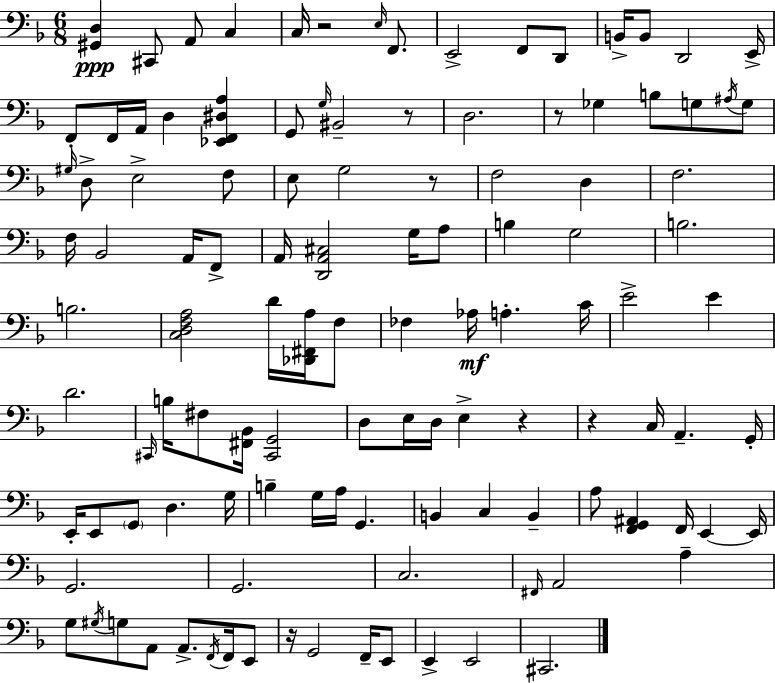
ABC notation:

X:1
T:
M:6/8
L:1/8
K:F clef=bass
!ppp![^G,,D,]2 ^C,, A,, =C,2 | C,/2 z4 {E,/2} F,,3/2 | !accent!E,,4 F,, D,, | !accent!=B,,/2 =B,, D,,4 !accent!E,,/2 |
.F,, F,,/2 A,,/2 D,2 [_E,,F,,^D,A,]2 | G,, {G,/2} !tenuto!^B,,4 z | D,6 | z _G,2 =B, =G, {/^A,/2} =G, |
{^G,/2} !accent!D, !accent!E,4 F, | E, G,4 z | F,4 D,2 | F,6 |
F,/2 B,,4 A,,/2 !accent!F,, | A,,/2 [D,,A,,^C,]4 G,/2 A, | =B,2 G,4 | =B,6 |
=B,6 | [C,D,F,A,]4 D/2 [_D,,^F,,A,]/2 =F, | _F,2 !mf!_A,/2 .=A,3 C/2 | !accent!E4 E2 |
D6 | {^C,,/2} =B,/2 ^F, [^F,,_B,,]/2 [^C,,G,,]4 | D, E,/2 D,/2 !accent!E,2 z2 | z2 C,/2 !tenuto!A,,3 .G,,/2 |
.E,,/2 E,, G,, D,3 G,/2 | !tenuto!=B,2 G,/2 A,/2 G,,3 | =B,,2 C,2 !tenuto!=B,,2 | A, [F,,G,,^A,,]2 F,,/2 E,,2- E,,/2 |
G,,6 | G,,6 | C,6 | {^F,,/2} A,,4 !tenuto!A,2 |
G, {/^G,/2} =G, A,, !accent!A,,3/2 {/F,,/2} F,,/2 E,, | z/2 G,,4 !tenuto!F,,/2 E,, | !accent!E,,2 E,,4 | ^C,,6 |]